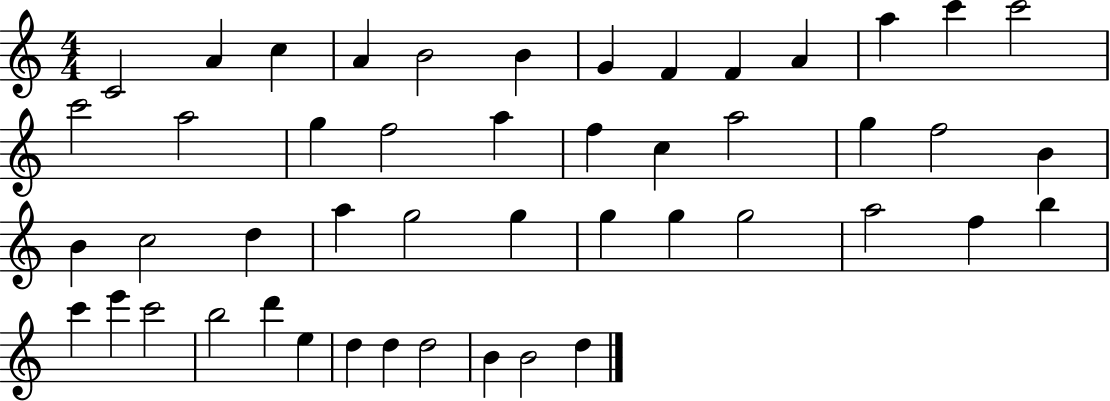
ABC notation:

X:1
T:
M:4/4
L:1/8
K:C
C4 A2 c2 | A2 B4 B2 | G2 F2 F2 A2 | a2 c'2 c'4 |
c'4 a4 | g2 f4 a2 | f2 c2 a4 | g2 f4 B2 |
B2 c4 d2 | a2 g4 g2 | g2 g2 g4 | a4 f2 b2 |
c'2 e'2 c'4 | b4 d'2 e2 | d2 d2 d4 | B2 B4 d2 |]